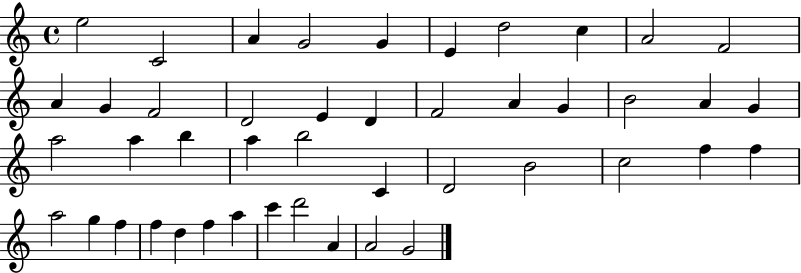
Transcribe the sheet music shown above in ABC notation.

X:1
T:
M:C
L:1/8
K:C
e4 C4 | A2 G4 G2 | E2 d4 c2 | A4 F4 |
A2 G2 F4 | D4 E2 D2 | F4 A2 G2 | B4 A2 G2 |
a4 a2 b2 | a2 b4 C2 | D4 B4 | c4 f2 f2 |
a4 g2 f2 | f2 d2 f2 a2 | c'2 d'4 A2 | A4 G4 |]